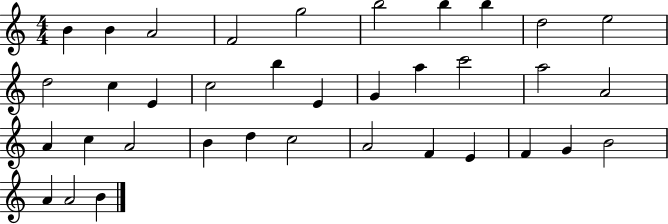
B4/q B4/q A4/h F4/h G5/h B5/h B5/q B5/q D5/h E5/h D5/h C5/q E4/q C5/h B5/q E4/q G4/q A5/q C6/h A5/h A4/h A4/q C5/q A4/h B4/q D5/q C5/h A4/h F4/q E4/q F4/q G4/q B4/h A4/q A4/h B4/q